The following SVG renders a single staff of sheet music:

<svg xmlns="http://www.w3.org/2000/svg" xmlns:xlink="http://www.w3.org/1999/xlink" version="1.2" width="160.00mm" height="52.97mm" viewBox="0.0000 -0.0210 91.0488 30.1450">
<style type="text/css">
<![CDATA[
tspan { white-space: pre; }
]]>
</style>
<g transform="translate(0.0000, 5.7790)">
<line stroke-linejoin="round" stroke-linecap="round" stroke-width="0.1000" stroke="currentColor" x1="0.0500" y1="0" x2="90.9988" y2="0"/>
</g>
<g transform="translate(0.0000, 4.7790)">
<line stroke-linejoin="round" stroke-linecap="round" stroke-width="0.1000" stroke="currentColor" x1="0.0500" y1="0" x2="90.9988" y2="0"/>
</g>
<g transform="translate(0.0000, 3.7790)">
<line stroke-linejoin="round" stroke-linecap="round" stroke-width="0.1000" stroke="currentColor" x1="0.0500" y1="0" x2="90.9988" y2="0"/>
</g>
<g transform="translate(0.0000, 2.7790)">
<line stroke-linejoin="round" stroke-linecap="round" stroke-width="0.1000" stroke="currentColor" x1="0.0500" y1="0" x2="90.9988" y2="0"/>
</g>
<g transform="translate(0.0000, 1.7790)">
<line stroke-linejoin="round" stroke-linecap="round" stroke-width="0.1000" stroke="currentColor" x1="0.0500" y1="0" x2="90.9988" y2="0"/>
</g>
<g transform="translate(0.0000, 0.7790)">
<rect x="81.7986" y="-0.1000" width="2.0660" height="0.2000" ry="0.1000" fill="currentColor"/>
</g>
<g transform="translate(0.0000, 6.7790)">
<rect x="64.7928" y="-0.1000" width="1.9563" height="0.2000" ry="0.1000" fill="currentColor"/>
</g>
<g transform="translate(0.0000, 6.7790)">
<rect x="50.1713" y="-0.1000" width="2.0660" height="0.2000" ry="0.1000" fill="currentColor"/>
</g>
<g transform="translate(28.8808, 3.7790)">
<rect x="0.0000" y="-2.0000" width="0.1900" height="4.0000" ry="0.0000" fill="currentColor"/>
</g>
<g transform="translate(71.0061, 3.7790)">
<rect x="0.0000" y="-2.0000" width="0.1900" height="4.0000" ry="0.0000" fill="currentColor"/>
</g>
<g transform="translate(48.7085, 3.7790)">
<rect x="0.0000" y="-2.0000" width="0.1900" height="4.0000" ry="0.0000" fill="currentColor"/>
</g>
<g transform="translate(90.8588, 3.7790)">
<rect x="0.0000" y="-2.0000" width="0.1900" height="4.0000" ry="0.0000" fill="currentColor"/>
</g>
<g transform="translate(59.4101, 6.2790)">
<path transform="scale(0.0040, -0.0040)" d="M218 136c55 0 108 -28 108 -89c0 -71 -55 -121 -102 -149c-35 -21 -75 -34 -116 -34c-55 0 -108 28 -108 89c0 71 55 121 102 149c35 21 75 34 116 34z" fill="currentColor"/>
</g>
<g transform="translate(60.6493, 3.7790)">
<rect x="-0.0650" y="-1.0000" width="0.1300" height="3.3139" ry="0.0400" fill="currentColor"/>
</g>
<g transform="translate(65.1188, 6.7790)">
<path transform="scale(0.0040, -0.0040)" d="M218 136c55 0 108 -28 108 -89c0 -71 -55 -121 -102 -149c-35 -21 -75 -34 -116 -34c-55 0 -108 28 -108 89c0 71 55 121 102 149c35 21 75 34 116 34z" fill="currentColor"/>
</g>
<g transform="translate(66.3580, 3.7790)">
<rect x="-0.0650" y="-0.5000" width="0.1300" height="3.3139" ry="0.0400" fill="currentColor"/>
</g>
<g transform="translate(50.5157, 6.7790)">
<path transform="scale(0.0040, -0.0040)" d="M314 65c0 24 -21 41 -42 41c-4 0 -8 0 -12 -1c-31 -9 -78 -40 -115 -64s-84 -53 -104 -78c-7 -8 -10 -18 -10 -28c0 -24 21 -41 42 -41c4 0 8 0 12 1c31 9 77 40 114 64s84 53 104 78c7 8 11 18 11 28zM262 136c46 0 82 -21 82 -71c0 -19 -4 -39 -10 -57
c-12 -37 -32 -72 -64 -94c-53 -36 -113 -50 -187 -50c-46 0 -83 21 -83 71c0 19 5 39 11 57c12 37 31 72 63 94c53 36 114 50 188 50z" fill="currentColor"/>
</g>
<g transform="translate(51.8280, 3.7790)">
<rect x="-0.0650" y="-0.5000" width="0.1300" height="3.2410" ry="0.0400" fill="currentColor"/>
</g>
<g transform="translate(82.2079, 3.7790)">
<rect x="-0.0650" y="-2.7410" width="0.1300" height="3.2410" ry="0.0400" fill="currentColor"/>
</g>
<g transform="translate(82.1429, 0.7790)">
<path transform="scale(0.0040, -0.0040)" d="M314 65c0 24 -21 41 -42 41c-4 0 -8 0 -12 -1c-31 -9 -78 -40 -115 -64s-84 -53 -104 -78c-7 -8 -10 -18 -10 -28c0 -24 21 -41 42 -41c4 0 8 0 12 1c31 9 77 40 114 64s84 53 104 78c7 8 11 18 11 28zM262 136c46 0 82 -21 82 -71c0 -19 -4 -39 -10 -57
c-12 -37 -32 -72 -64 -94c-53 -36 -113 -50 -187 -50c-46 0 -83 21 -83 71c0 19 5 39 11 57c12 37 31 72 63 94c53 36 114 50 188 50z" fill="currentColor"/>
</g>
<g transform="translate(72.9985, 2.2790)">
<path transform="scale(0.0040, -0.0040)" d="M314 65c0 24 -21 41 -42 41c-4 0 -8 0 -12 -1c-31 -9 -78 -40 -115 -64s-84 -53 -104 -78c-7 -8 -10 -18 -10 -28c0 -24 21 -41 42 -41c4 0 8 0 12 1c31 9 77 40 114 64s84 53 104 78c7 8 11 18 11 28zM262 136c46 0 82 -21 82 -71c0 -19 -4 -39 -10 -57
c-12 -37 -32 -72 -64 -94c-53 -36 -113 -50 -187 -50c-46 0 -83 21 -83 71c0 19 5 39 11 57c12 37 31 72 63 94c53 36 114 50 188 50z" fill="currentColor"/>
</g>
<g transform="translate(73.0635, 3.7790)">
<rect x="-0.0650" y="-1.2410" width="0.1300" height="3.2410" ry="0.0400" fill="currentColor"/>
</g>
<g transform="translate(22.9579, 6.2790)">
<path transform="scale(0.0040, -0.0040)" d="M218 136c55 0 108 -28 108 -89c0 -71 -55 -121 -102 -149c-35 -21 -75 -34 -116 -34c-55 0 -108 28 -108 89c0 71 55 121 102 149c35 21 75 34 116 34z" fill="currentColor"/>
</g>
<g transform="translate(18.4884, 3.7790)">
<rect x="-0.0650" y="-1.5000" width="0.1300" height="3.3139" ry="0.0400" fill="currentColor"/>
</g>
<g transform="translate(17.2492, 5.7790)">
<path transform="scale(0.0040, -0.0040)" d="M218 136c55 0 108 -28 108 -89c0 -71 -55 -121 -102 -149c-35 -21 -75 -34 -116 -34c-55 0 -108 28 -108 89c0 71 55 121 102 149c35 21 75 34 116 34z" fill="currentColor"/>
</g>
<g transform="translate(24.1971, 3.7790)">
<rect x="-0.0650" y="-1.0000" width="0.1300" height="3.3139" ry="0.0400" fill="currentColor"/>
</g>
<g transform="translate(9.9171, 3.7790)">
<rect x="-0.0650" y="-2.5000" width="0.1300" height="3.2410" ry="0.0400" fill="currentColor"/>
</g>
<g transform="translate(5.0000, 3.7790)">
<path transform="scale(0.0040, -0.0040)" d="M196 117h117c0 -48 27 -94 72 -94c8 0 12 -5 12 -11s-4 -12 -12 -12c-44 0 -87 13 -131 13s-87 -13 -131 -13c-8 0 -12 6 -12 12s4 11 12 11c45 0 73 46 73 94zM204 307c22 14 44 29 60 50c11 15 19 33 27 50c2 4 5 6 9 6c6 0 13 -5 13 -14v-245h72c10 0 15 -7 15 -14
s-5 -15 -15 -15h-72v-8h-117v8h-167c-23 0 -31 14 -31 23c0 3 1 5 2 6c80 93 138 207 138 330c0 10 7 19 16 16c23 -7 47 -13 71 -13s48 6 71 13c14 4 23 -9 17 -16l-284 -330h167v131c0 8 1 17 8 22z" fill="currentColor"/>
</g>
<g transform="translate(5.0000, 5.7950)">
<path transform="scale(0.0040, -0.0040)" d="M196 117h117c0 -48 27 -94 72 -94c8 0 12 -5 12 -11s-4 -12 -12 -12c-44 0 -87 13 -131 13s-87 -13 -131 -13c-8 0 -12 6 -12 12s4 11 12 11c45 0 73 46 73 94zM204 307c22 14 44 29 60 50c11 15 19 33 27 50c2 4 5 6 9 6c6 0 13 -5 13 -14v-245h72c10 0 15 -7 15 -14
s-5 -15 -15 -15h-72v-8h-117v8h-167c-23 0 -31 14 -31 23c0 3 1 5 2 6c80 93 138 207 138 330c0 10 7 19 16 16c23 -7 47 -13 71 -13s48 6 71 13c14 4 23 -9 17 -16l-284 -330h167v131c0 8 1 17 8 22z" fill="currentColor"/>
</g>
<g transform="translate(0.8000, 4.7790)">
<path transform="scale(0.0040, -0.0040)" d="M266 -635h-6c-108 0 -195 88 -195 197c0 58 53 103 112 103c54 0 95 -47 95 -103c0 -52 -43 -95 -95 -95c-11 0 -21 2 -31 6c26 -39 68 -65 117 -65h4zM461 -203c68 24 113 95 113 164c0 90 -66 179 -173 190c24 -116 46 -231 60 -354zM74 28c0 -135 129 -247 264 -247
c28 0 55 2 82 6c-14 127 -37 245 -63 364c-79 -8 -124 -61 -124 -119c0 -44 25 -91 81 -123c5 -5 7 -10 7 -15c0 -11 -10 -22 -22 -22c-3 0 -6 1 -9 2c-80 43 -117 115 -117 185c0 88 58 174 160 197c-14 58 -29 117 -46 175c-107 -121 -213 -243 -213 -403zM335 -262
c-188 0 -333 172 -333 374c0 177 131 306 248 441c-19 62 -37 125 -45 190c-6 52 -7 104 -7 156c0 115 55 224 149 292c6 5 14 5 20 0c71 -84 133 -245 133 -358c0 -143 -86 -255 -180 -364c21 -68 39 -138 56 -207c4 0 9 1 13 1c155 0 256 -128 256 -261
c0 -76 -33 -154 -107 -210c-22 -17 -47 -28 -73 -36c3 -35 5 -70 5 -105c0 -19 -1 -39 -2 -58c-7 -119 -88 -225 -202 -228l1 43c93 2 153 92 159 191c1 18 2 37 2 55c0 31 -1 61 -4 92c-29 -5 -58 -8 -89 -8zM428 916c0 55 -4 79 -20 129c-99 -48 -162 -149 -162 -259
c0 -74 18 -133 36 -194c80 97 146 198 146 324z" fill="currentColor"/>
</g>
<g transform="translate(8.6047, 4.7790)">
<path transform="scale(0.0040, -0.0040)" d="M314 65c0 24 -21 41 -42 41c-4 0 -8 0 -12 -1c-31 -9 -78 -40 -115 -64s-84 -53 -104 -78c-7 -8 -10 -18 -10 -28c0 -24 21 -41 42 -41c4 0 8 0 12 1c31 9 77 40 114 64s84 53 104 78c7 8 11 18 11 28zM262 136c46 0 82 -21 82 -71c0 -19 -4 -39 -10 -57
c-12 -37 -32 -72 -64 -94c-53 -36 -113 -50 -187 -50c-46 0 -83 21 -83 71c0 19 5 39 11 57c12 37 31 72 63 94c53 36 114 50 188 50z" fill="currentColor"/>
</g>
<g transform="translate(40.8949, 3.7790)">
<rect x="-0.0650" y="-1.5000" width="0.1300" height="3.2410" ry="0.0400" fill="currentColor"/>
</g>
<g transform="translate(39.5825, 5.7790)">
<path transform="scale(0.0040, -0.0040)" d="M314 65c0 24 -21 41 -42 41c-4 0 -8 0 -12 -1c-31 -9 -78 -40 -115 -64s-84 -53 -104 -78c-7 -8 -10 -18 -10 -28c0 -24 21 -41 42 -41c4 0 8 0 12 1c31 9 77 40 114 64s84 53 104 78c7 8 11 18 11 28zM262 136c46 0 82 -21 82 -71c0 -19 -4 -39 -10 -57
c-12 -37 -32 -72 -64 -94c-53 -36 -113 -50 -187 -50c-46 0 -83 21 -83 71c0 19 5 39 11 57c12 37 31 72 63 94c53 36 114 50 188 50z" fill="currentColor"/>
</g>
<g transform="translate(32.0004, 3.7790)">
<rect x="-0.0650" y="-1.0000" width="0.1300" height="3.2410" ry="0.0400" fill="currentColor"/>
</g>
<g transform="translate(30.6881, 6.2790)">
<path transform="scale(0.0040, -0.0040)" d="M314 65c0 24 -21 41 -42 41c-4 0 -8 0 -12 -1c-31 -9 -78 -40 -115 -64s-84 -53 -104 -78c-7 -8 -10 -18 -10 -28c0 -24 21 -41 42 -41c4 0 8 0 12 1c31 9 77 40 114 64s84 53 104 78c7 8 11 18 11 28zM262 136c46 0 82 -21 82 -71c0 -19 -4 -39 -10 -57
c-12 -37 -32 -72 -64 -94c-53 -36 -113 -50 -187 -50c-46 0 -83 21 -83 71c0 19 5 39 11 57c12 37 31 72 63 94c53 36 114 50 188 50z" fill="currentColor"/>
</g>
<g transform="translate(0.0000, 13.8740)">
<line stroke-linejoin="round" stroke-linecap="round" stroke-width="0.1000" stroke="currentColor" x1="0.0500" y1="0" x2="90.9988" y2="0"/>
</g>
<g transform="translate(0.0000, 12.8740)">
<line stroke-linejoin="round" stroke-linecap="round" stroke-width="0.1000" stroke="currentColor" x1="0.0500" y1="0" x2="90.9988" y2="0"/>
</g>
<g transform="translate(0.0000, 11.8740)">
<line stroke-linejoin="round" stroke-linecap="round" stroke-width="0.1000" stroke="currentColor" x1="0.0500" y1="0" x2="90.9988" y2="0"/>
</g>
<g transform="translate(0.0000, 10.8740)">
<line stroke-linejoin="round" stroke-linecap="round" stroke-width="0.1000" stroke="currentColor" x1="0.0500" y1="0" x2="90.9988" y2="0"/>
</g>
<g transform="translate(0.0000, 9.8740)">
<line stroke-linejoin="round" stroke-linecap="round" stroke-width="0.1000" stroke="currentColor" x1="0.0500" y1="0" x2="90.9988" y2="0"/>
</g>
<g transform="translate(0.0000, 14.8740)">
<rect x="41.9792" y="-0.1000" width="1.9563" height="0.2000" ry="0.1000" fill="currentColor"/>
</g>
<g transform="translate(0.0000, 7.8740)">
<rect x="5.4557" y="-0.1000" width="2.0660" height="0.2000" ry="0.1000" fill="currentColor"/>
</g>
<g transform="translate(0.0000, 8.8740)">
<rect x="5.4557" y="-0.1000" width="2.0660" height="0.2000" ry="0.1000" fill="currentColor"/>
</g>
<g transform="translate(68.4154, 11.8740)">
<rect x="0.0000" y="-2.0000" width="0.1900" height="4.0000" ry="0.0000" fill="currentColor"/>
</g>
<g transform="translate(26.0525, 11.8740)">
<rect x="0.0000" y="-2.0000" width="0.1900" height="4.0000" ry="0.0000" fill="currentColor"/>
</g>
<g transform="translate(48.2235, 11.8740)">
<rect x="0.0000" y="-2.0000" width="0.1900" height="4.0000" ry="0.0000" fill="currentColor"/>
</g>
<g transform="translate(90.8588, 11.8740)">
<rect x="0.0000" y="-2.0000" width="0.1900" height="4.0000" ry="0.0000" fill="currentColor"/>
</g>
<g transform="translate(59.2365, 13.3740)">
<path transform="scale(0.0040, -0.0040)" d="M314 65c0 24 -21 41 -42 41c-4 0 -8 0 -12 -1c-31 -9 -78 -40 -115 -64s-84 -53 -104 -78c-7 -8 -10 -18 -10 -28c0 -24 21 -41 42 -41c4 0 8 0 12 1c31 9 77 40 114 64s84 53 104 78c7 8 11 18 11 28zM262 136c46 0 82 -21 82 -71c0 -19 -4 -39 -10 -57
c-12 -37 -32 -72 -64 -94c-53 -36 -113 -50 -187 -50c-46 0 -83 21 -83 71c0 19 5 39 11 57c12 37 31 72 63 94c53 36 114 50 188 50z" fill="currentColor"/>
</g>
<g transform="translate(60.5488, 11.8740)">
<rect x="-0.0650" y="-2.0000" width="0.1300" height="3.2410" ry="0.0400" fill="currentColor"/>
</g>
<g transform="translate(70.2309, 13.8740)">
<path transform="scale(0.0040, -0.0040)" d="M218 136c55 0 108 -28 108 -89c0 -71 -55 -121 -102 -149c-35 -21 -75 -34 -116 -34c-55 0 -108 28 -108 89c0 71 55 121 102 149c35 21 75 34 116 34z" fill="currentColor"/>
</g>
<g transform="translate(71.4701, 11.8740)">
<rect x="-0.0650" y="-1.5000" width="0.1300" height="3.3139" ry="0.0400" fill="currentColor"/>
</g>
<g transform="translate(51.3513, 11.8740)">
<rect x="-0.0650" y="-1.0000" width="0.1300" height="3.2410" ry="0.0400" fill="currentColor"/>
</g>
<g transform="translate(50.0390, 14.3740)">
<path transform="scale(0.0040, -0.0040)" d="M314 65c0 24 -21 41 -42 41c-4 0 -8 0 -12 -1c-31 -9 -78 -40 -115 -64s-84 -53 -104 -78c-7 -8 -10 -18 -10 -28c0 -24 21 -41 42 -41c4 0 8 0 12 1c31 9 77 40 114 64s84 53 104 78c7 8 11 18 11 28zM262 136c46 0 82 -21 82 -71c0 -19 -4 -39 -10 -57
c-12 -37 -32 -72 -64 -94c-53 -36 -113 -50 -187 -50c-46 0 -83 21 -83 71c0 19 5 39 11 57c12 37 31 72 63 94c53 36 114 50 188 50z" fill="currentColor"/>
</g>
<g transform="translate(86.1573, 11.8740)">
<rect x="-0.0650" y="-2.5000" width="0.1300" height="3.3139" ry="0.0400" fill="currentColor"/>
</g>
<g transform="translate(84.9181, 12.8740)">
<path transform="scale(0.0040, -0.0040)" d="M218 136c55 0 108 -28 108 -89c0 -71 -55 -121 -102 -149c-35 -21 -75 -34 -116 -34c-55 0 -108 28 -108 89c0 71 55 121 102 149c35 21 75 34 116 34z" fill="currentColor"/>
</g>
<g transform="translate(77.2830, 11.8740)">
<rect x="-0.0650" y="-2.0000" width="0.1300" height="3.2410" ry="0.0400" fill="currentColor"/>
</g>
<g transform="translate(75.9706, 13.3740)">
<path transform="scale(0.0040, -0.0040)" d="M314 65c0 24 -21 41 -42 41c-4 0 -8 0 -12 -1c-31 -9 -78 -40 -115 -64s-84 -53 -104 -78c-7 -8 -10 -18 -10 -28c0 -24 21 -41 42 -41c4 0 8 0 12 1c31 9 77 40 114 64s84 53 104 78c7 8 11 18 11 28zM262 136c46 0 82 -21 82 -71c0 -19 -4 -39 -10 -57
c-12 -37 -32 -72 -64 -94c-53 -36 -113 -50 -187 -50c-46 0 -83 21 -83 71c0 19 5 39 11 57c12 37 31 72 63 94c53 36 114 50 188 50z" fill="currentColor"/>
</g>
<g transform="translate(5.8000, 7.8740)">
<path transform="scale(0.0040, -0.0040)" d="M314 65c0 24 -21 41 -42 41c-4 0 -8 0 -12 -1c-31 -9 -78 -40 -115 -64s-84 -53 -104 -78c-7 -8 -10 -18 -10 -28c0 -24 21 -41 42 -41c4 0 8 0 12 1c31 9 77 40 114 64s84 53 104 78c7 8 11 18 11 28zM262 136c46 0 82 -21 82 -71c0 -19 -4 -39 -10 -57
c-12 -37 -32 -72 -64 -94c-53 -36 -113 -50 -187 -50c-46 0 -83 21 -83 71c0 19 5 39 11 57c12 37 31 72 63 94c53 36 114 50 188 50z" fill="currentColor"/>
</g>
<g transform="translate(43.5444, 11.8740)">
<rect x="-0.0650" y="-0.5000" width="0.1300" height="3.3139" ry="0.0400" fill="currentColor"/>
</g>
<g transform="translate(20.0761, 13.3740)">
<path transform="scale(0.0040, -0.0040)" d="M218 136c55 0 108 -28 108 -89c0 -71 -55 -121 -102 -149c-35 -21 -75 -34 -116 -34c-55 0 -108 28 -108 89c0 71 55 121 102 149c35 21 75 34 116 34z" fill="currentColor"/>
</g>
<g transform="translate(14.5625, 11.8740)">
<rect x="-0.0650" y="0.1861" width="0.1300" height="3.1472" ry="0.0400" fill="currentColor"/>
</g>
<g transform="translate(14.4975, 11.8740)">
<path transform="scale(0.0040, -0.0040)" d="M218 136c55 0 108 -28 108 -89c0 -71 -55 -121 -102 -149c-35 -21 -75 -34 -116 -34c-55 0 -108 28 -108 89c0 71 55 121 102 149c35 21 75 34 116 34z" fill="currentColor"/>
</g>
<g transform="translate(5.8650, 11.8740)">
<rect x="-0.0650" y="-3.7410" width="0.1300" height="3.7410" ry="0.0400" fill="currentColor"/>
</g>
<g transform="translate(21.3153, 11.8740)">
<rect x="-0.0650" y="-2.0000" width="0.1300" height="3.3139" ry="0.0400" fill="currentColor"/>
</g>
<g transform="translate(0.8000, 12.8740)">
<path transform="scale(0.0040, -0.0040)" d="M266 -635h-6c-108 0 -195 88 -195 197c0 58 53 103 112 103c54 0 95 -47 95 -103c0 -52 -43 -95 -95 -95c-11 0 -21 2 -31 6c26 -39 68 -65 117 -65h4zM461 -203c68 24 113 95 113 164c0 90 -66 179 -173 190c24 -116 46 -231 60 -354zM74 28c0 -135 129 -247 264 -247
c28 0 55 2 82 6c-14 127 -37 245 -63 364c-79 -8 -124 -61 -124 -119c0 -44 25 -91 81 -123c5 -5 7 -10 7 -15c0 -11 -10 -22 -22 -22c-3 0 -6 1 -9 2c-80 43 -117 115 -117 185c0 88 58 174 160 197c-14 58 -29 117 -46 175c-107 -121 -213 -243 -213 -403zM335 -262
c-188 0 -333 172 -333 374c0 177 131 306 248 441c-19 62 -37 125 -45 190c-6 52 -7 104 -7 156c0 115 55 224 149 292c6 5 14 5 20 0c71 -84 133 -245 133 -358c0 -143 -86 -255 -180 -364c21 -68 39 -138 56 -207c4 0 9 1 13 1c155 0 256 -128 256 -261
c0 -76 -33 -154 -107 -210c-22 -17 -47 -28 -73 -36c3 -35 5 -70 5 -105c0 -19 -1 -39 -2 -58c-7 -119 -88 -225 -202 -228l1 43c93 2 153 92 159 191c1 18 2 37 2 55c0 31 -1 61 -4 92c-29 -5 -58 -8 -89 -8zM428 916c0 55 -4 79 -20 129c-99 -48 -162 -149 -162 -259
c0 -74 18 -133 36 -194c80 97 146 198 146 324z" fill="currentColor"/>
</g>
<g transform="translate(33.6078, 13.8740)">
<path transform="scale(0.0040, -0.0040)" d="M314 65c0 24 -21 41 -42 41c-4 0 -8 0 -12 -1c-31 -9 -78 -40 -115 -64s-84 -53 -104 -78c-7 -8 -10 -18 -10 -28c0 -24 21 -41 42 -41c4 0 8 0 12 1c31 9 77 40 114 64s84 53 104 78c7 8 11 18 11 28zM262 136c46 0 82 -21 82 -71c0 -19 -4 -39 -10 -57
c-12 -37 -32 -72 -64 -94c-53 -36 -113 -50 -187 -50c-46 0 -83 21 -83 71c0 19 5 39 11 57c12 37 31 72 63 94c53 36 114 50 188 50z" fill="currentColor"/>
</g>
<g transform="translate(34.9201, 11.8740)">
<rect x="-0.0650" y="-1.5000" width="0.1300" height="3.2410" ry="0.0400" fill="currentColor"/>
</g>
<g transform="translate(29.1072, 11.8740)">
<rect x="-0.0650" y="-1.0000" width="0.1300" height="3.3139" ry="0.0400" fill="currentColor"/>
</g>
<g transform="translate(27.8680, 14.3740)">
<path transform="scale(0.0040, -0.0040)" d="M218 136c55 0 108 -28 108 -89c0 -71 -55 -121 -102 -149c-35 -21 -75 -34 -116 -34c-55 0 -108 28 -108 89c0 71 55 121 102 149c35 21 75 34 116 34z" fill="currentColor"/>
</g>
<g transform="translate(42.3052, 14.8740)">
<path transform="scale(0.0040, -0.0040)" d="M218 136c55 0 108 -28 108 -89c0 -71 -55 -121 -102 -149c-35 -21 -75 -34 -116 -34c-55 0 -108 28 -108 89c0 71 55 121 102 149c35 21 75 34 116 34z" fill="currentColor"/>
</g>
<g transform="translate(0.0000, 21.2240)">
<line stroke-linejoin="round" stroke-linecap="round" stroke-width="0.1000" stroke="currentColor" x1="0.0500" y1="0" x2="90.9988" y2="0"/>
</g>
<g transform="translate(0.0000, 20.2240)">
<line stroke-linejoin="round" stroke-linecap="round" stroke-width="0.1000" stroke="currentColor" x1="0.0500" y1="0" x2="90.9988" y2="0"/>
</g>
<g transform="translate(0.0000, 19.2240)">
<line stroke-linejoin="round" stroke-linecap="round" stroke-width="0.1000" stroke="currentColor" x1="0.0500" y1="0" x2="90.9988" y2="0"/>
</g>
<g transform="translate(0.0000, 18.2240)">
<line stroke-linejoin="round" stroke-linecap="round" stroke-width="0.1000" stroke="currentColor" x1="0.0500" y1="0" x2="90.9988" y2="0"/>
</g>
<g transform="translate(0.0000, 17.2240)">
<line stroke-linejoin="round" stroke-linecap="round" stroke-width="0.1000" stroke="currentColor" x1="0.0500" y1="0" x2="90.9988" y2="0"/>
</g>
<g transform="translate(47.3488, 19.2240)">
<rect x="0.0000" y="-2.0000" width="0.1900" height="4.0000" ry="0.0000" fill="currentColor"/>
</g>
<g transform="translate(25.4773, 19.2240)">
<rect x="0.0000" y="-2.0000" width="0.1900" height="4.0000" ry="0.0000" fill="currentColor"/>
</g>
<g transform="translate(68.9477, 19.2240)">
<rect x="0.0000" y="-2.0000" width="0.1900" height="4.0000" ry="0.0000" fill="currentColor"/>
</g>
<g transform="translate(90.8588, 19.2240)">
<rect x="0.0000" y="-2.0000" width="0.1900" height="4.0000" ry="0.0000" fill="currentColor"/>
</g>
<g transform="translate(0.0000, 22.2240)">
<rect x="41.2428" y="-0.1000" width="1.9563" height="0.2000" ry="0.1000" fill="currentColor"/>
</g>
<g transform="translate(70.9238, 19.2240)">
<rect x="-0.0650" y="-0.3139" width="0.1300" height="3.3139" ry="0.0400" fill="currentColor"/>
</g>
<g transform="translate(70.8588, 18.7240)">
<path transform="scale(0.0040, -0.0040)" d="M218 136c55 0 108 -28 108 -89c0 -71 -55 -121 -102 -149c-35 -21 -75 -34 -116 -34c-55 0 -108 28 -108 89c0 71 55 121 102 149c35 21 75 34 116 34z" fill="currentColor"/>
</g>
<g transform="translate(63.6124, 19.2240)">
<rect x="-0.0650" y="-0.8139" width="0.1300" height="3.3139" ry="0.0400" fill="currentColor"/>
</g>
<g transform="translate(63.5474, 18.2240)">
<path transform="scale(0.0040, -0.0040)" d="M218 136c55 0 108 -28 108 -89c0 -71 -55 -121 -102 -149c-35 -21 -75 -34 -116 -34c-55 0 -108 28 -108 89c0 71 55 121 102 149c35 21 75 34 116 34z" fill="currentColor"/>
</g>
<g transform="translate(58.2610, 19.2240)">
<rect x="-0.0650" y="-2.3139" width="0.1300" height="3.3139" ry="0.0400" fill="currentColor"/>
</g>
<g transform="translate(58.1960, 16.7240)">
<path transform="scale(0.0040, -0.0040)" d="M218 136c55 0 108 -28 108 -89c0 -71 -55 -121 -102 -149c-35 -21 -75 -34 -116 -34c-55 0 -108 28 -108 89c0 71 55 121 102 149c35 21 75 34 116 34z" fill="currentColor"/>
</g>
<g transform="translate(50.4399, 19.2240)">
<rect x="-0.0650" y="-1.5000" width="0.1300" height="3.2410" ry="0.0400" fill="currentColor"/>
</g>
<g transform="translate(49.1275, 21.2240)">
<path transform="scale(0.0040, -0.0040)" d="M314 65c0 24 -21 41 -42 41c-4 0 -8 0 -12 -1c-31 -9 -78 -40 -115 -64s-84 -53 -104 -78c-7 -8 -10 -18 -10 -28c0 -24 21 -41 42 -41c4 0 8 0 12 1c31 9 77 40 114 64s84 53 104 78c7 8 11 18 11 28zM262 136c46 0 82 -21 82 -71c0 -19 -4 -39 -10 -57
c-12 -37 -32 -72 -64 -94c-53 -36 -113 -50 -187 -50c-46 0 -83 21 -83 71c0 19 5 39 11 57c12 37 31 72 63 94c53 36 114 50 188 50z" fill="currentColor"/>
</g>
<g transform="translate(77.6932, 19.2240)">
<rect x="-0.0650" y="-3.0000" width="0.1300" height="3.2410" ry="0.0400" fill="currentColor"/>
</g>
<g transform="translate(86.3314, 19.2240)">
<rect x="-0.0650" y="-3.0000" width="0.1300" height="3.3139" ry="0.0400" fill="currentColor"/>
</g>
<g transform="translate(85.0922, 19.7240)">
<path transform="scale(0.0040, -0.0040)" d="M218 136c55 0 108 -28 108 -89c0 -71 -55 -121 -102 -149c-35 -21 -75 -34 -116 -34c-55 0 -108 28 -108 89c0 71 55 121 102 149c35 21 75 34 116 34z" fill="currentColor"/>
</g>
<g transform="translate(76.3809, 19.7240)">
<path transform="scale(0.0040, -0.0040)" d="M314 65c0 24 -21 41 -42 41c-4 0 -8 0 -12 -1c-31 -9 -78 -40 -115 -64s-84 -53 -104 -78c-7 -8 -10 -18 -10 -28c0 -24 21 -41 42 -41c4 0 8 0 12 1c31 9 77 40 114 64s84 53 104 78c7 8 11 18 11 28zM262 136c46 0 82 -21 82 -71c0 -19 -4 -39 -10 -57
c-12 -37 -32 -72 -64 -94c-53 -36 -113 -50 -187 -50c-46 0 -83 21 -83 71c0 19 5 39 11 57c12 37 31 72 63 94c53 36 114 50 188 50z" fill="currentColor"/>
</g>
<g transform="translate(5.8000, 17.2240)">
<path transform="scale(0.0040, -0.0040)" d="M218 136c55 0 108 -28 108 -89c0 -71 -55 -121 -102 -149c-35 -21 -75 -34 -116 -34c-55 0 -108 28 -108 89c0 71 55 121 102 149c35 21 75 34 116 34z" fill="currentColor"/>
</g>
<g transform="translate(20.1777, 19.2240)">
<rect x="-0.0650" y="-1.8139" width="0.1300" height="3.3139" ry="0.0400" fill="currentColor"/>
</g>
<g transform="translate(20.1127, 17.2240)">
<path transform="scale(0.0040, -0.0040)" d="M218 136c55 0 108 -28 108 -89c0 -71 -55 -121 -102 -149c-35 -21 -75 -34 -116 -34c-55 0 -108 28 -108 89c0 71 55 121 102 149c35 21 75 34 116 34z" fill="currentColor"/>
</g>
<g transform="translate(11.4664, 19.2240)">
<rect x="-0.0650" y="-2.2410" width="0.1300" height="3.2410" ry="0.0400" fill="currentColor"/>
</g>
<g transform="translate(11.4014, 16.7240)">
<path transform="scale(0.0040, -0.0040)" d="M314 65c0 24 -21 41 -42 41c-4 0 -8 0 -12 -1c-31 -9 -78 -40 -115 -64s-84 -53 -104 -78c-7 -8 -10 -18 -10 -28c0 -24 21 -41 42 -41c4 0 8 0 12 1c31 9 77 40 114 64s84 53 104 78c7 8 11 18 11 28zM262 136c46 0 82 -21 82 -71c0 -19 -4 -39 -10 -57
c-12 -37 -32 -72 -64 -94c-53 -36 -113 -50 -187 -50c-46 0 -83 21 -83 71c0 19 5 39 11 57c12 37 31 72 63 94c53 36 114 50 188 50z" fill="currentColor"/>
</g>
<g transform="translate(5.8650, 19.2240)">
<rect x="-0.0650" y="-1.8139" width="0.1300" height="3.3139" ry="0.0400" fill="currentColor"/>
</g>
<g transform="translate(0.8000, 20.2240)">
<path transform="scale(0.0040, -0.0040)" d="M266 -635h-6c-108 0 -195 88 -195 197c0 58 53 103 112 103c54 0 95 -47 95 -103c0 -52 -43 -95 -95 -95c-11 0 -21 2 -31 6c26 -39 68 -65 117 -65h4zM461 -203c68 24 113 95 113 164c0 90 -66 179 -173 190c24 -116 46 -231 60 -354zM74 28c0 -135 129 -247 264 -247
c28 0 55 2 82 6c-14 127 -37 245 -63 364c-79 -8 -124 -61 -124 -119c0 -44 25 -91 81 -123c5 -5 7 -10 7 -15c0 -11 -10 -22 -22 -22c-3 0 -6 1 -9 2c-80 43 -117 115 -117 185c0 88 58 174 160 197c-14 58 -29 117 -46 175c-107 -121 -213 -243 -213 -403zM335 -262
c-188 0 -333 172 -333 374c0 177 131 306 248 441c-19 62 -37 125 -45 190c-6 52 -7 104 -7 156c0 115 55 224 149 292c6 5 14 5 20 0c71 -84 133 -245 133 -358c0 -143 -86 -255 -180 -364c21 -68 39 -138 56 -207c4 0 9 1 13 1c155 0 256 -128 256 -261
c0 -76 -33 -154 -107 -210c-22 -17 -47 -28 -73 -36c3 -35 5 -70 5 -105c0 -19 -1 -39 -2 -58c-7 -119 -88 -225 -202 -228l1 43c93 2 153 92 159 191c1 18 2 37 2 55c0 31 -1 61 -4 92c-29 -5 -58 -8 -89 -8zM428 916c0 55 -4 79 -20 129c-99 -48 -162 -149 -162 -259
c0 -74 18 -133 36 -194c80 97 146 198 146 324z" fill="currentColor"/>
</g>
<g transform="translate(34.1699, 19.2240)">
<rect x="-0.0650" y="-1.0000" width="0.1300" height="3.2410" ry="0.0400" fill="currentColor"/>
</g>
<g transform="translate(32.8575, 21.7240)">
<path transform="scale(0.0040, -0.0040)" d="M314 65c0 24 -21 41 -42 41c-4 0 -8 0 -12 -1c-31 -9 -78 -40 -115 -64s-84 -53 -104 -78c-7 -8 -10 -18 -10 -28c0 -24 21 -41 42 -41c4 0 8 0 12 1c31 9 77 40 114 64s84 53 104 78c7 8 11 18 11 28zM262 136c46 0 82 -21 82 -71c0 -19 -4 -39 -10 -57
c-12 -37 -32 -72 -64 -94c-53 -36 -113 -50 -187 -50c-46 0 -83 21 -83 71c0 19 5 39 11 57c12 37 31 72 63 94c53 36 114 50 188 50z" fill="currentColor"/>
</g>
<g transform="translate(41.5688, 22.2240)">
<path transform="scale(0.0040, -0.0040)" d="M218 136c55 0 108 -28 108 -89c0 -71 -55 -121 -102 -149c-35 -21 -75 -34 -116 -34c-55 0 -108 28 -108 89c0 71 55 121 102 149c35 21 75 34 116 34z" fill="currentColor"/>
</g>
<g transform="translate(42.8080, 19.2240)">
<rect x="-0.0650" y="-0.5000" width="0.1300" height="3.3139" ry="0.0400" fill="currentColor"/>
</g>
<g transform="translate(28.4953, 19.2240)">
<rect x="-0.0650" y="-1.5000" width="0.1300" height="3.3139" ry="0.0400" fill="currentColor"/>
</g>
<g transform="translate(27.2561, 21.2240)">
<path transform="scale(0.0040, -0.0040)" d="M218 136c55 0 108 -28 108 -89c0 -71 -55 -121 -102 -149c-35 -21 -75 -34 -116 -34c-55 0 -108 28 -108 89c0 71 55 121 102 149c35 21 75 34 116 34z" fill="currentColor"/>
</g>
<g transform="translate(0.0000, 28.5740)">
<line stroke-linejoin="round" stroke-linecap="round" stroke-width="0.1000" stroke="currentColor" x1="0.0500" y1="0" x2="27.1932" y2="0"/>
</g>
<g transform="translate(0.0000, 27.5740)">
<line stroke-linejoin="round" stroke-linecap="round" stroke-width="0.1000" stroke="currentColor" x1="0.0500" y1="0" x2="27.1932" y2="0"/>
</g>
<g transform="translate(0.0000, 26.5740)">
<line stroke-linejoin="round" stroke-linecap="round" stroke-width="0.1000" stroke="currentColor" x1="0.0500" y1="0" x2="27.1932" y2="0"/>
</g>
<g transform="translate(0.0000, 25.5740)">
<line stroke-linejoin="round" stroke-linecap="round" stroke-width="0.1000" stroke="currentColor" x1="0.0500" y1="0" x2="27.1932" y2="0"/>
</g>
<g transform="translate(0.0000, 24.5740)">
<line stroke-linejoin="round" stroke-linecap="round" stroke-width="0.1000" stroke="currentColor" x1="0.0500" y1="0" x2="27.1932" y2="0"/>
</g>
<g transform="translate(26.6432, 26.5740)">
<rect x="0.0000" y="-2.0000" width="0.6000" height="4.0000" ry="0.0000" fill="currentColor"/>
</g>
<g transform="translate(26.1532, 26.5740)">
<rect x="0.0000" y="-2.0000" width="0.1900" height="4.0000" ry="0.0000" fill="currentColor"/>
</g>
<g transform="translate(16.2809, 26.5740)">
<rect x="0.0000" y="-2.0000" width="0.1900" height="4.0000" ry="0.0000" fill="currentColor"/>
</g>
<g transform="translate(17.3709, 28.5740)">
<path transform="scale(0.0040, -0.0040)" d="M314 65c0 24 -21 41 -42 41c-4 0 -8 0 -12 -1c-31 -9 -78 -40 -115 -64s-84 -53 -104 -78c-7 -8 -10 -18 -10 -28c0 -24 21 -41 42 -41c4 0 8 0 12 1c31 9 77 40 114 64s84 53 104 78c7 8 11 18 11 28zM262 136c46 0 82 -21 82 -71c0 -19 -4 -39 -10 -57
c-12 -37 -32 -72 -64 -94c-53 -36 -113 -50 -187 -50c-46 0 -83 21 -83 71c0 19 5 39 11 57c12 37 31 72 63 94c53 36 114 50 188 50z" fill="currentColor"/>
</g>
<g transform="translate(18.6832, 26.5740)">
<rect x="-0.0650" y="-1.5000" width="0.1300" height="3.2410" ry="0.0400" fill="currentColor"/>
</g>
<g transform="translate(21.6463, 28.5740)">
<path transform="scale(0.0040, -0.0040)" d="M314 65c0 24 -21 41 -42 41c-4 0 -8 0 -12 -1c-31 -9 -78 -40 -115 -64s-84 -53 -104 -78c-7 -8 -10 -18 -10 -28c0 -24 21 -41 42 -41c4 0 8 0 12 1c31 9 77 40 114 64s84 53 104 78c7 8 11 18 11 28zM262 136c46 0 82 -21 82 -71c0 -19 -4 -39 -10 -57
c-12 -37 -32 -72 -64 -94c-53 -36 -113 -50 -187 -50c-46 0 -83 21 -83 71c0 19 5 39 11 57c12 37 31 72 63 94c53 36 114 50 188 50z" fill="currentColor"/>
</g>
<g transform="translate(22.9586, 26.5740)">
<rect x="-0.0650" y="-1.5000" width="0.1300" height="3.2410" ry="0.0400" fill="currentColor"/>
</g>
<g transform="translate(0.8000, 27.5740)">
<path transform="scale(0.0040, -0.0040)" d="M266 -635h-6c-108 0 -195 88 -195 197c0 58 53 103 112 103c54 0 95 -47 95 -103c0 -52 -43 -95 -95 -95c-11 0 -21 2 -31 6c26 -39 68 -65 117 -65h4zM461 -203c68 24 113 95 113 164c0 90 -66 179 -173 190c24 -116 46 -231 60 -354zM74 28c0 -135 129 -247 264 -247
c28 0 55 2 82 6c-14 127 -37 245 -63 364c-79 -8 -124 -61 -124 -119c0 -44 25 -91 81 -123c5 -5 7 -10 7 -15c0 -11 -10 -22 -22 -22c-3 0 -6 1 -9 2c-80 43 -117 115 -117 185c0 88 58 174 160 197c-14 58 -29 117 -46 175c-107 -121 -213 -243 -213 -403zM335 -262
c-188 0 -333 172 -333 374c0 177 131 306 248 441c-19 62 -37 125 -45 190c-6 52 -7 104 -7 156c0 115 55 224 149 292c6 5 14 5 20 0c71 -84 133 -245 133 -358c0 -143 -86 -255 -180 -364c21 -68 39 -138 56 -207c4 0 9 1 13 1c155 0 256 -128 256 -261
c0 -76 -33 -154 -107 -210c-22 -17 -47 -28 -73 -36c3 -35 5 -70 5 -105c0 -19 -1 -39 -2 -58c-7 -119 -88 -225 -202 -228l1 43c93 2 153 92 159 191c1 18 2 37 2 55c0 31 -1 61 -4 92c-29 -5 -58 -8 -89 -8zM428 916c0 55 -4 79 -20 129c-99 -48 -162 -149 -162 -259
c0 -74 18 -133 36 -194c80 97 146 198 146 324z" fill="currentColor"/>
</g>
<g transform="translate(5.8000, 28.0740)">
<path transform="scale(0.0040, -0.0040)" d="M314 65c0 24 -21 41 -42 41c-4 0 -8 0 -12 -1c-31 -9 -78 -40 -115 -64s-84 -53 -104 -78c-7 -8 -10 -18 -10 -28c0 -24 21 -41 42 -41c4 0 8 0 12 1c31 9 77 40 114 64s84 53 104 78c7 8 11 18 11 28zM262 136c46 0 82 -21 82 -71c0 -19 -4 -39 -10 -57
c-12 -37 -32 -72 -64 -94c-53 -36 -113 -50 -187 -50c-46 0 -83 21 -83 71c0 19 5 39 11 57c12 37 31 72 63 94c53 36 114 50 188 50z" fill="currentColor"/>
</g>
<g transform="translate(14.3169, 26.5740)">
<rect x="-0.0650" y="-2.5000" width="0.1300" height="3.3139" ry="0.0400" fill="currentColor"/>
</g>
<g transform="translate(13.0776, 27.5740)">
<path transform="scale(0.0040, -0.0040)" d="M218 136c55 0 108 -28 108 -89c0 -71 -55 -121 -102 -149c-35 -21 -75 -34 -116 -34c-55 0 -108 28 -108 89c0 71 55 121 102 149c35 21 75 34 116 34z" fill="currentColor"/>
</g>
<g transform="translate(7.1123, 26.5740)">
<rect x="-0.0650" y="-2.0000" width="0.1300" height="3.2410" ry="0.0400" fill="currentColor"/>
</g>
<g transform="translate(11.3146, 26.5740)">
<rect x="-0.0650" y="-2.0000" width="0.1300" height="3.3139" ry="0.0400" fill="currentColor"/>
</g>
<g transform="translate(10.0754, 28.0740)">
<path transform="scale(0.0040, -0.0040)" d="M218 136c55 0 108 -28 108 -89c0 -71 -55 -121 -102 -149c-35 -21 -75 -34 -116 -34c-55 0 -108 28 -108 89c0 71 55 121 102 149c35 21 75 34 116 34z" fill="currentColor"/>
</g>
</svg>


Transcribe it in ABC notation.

X:1
T:
M:4/4
L:1/8
K:C
G4 E2 D2 | D4 E4 | C4 D2 C2 | e4 a4 |
c'4 B2 F2 | D2 E4 C2 | D4 F4 | E2 F4 G2 |
f2 g4 f2 | E2 D4 C2 | E4 g2 d2 | c2 A4 A2 |
F4 F2 G2 | E4 E4 |]